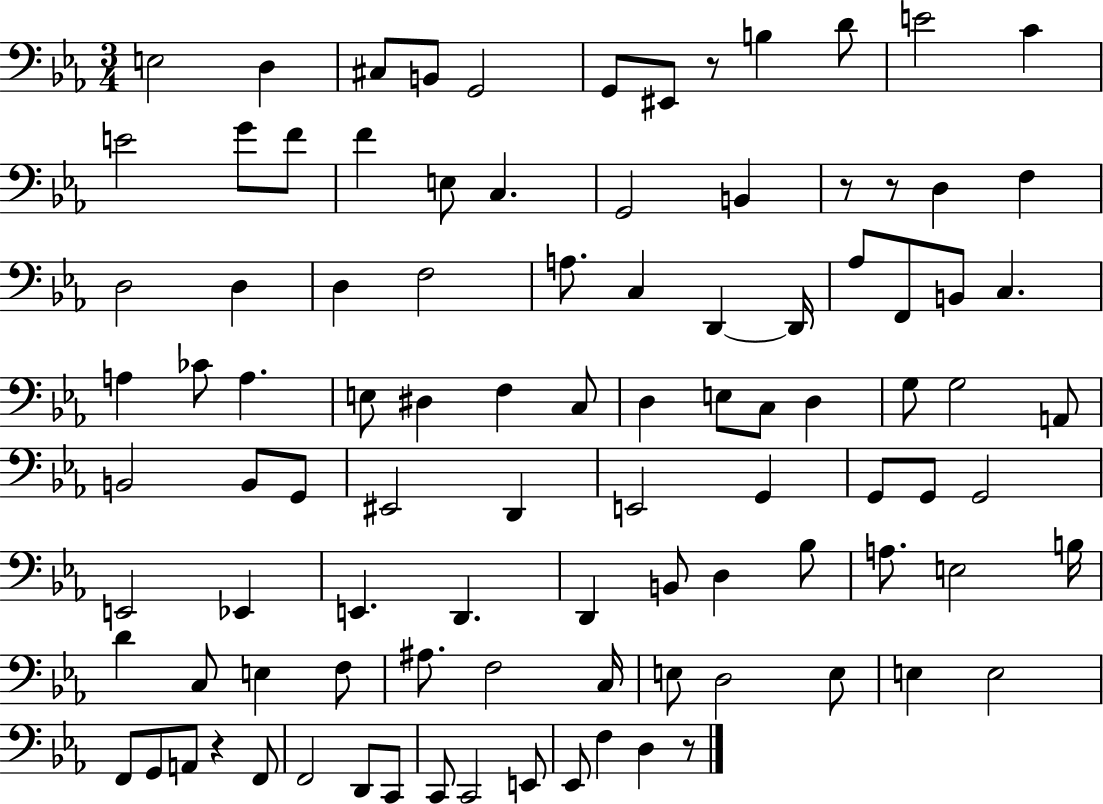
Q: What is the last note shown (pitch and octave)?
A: D3